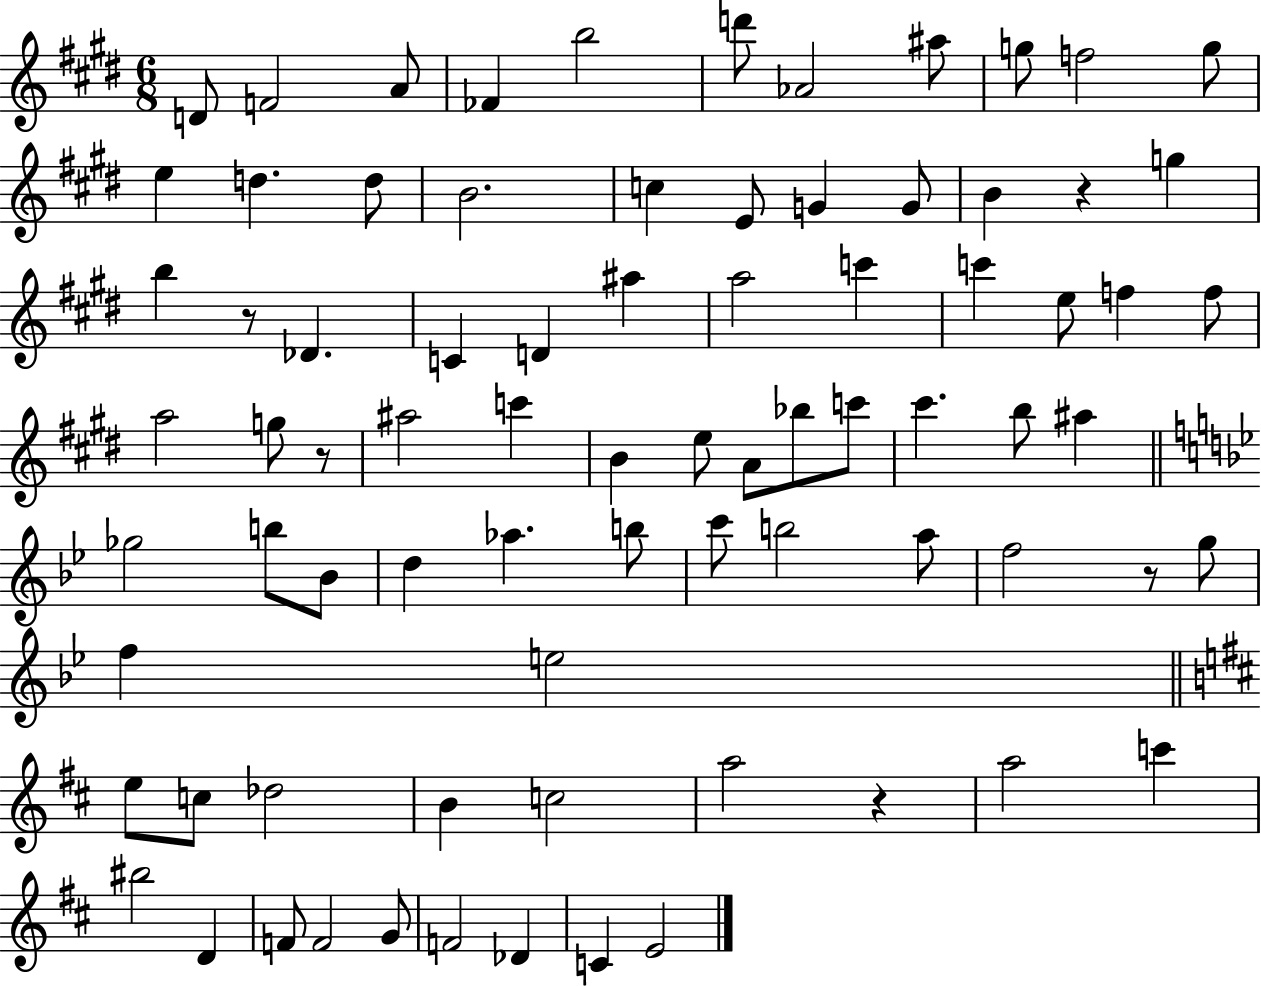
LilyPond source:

{
  \clef treble
  \numericTimeSignature
  \time 6/8
  \key e \major
  d'8 f'2 a'8 | fes'4 b''2 | d'''8 aes'2 ais''8 | g''8 f''2 g''8 | \break e''4 d''4. d''8 | b'2. | c''4 e'8 g'4 g'8 | b'4 r4 g''4 | \break b''4 r8 des'4. | c'4 d'4 ais''4 | a''2 c'''4 | c'''4 e''8 f''4 f''8 | \break a''2 g''8 r8 | ais''2 c'''4 | b'4 e''8 a'8 bes''8 c'''8 | cis'''4. b''8 ais''4 | \break \bar "||" \break \key bes \major ges''2 b''8 bes'8 | d''4 aes''4. b''8 | c'''8 b''2 a''8 | f''2 r8 g''8 | \break f''4 e''2 | \bar "||" \break \key b \minor e''8 c''8 des''2 | b'4 c''2 | a''2 r4 | a''2 c'''4 | \break bis''2 d'4 | f'8 f'2 g'8 | f'2 des'4 | c'4 e'2 | \break \bar "|."
}